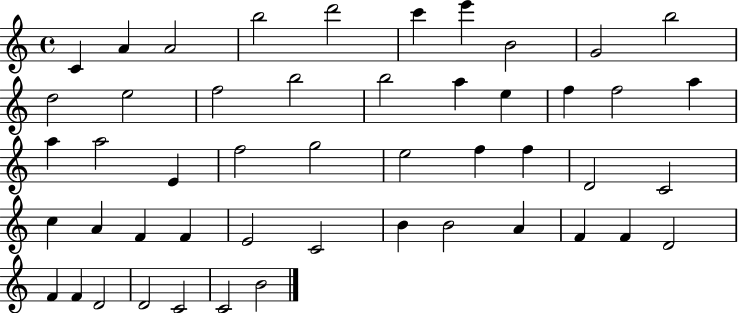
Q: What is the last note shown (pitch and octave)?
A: B4